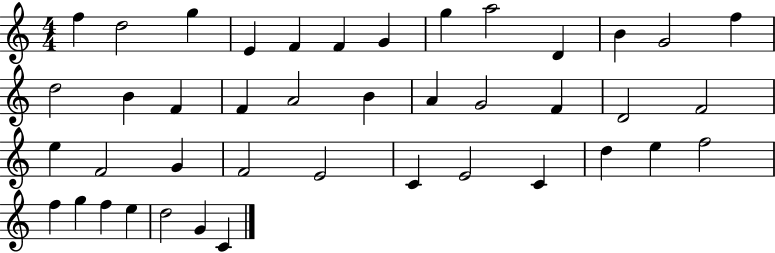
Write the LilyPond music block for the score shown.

{
  \clef treble
  \numericTimeSignature
  \time 4/4
  \key c \major
  f''4 d''2 g''4 | e'4 f'4 f'4 g'4 | g''4 a''2 d'4 | b'4 g'2 f''4 | \break d''2 b'4 f'4 | f'4 a'2 b'4 | a'4 g'2 f'4 | d'2 f'2 | \break e''4 f'2 g'4 | f'2 e'2 | c'4 e'2 c'4 | d''4 e''4 f''2 | \break f''4 g''4 f''4 e''4 | d''2 g'4 c'4 | \bar "|."
}